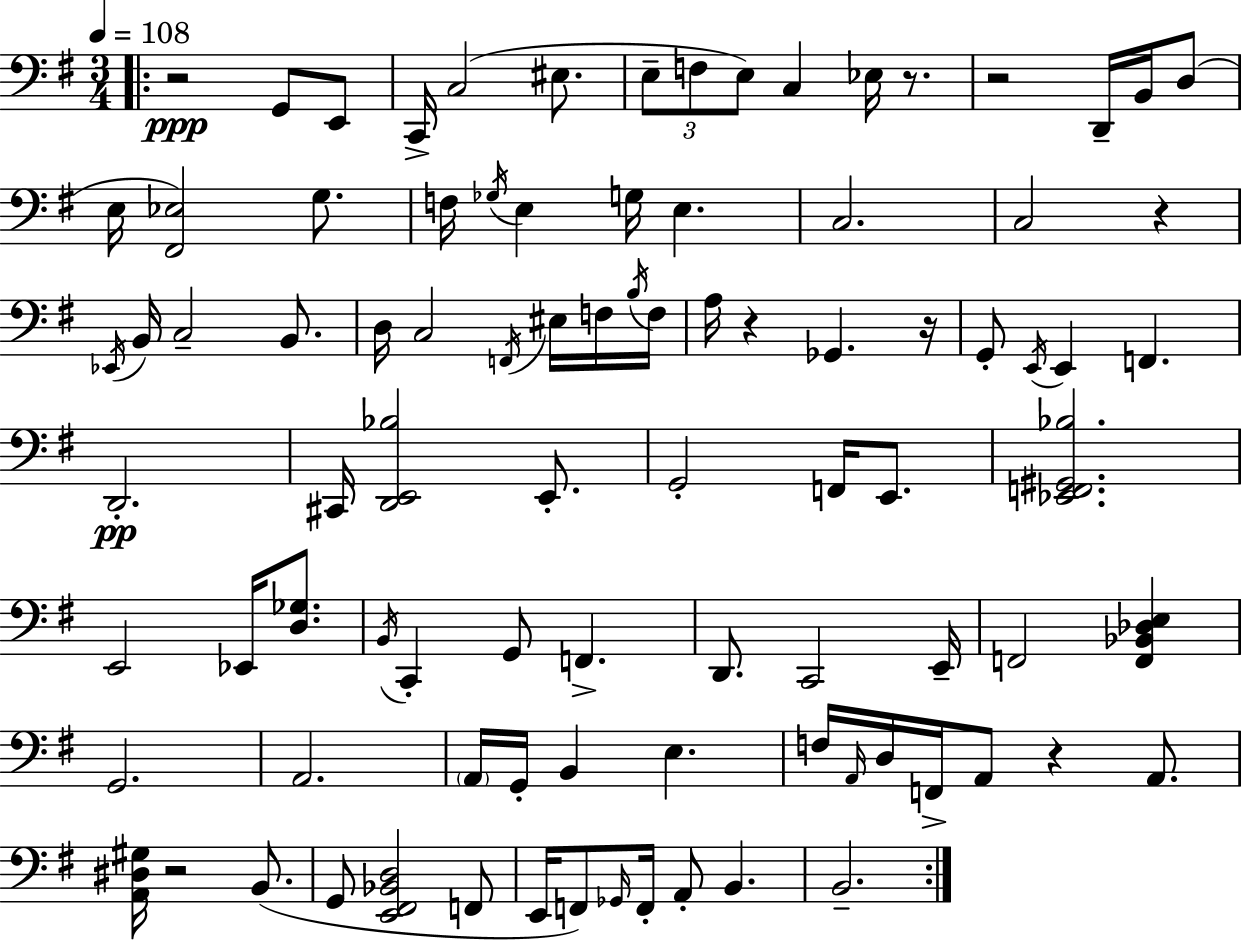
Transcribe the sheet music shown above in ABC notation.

X:1
T:
M:3/4
L:1/8
Q:1/4=108
K:G clef=bass
|: !ppp!z4 G,, E,, | !accent!C,,/2 (C,4 ^E,3/2 | (3!tenuto!E, =F, E,) C,2 _E,/2 z3/2 | z4 !tenuto!D,,/2 B,,/2 (D, |
E,/2 [F,,_E,]4) G,3/2 | =F,/2 {/_G,/2} E,2 =G,/2 E,3 | C,6 | C,4 z2 |
{/_E,,/2} B,,/2 !tenuto!C,4 B,,3/2 | D,/2 C,4 {/=F,,/2} ^E,/2 =F,/2 {/B,/2} =F,/2 | A,/2 z2 _G,,3 z/2 | .G,, {/E,,/2} E,,2 =F,,3 |
!pp!.D,,6 | ^C,,/2 [D,,E,,_B,]4 .E,,3/2 | .G,,4 =F,,/2 E,,3/2 | [_E,,=F,,^G,,_B,]6 |
E,,4 _E,,/2 [D,_G,]3/2 | {/B,,/2} .C,,2 G,, !accent!=F,,3 | D,,3/2 C,,4 !tenuto!E,,/2 | =F,,4 [=F,,_B,,_D,E,]2 |
G,,6 | A,,6 | A,,/2 .G,,/2 B,,2 E,3 | =F,/2 {A,,/2} D,/2 !accent!=F,,/2 A,, z2 A,,3/2 |
[A,,^D,^G,]/2 z4 (B,,3/2 | G,, [E,,F,,_B,,D,]4 =F,, | E,,/2 =F,,) {_G,,/2} .=F,,/2 .A,, B,,3 | !tenuto!B,,6 :|